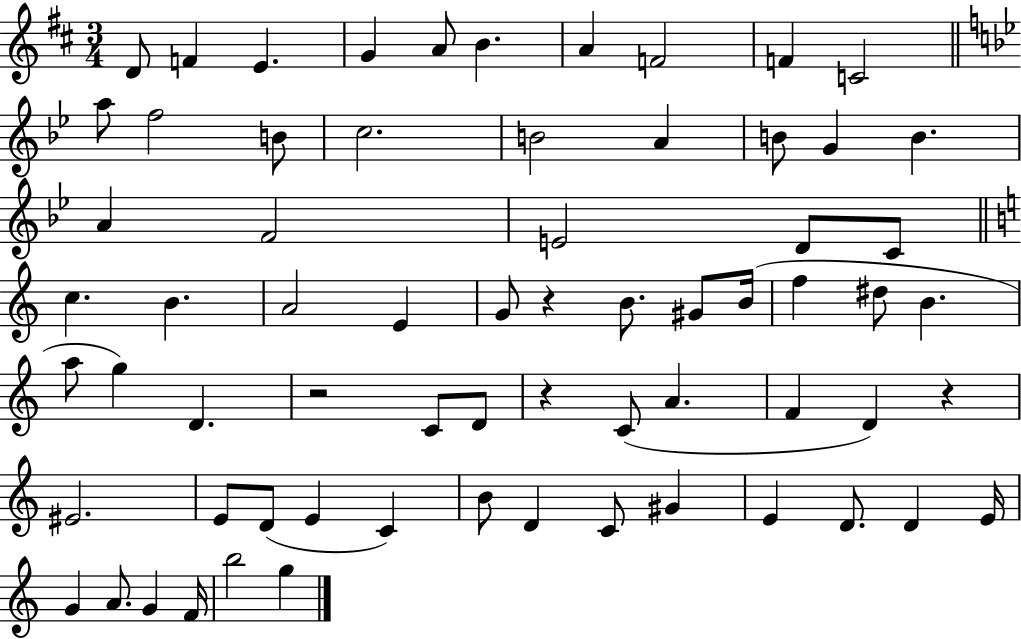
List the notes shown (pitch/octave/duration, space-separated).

D4/e F4/q E4/q. G4/q A4/e B4/q. A4/q F4/h F4/q C4/h A5/e F5/h B4/e C5/h. B4/h A4/q B4/e G4/q B4/q. A4/q F4/h E4/h D4/e C4/e C5/q. B4/q. A4/h E4/q G4/e R/q B4/e. G#4/e B4/s F5/q D#5/e B4/q. A5/e G5/q D4/q. R/h C4/e D4/e R/q C4/e A4/q. F4/q D4/q R/q E#4/h. E4/e D4/e E4/q C4/q B4/e D4/q C4/e G#4/q E4/q D4/e. D4/q E4/s G4/q A4/e. G4/q F4/s B5/h G5/q